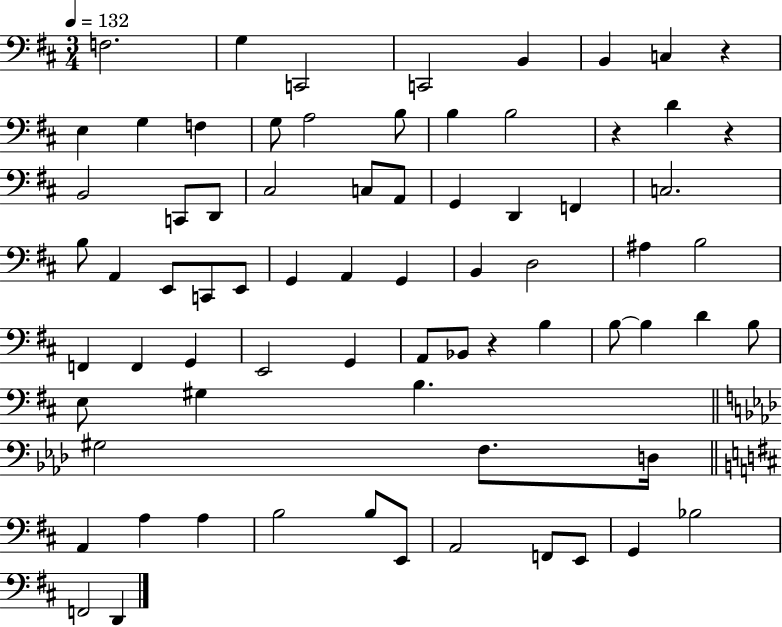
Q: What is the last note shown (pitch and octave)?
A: D2